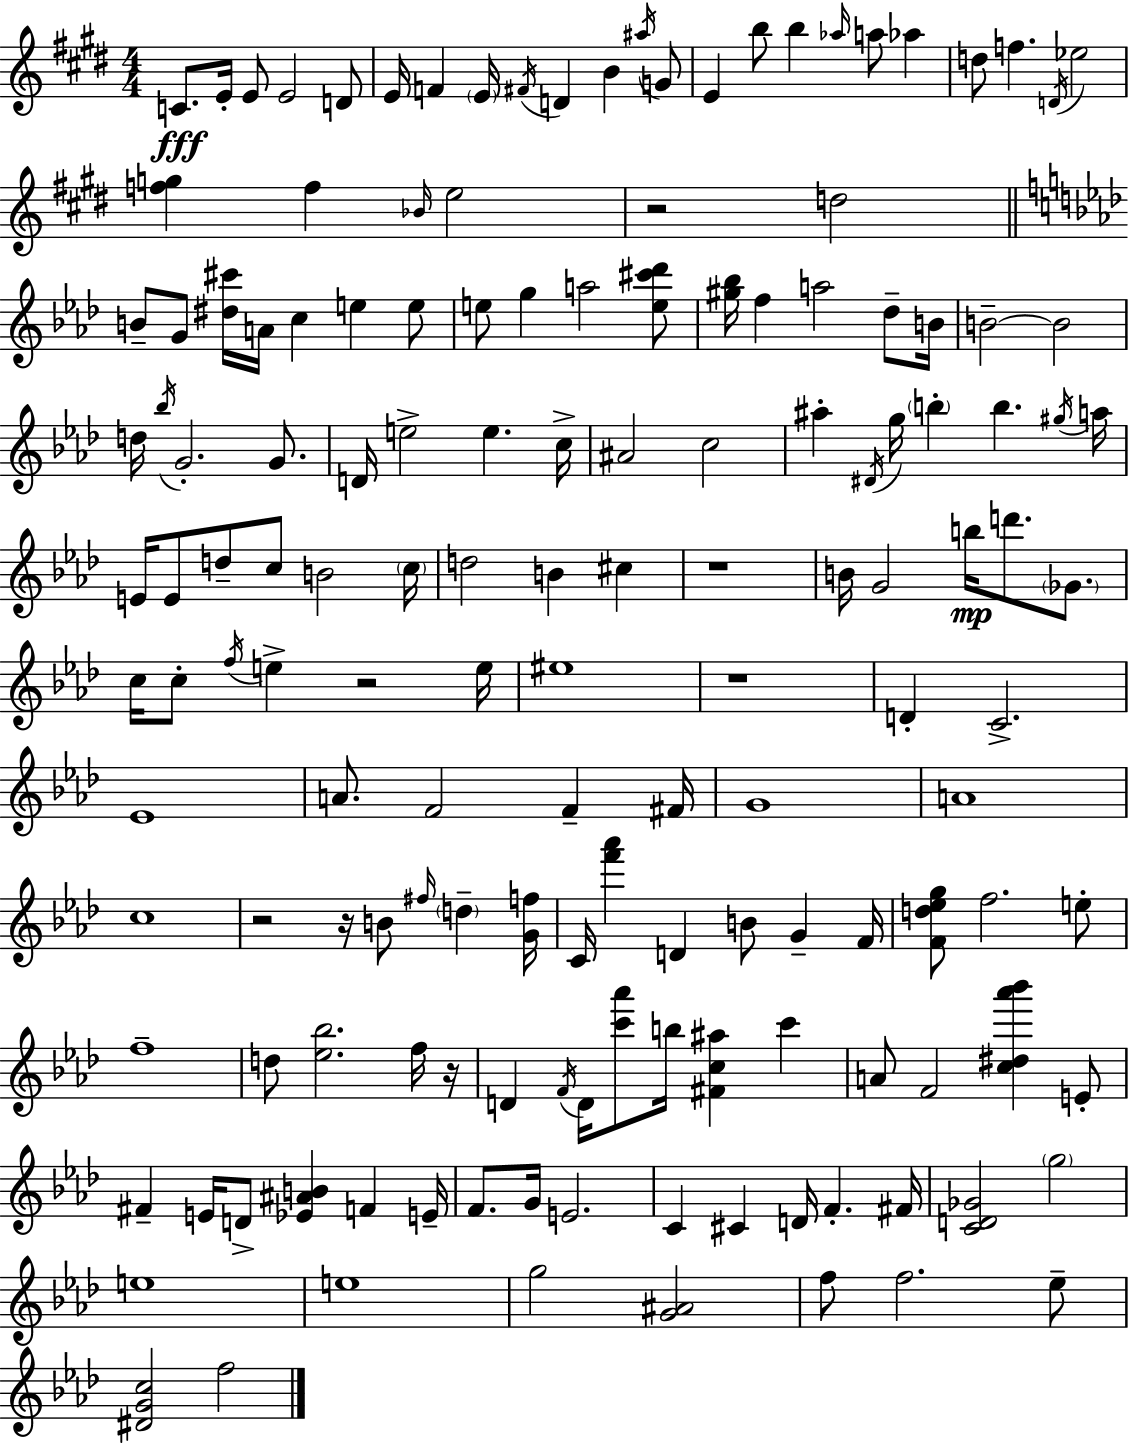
C4/e. E4/s E4/e E4/h D4/e E4/s F4/q E4/s {F#4/s} D4/q B4/q {A#5/s} G4/e E4/q B5/e B5/q {Ab5/s} A5/e Ab5/q D5/e F5/q. {D4/s} Eb5/h [F5,G5]/q F5/q {Bb4/s} E5/h R/h D5/h B4/e G4/e [D#5,C#6]/s A4/s C5/q E5/q E5/e E5/e G5/q A5/h [E5,C#6,Db6]/e [G#5,Bb5]/s F5/q A5/h Db5/e B4/s B4/h B4/h D5/s {Bb5/s} G4/h. G4/e. D4/s E5/h E5/q. C5/s A#4/h C5/h A#5/q {D#4/s} G5/s B5/q B5/q. {G#5/s} A5/s E4/s E4/e D5/e C5/e B4/h C5/s D5/h B4/q C#5/q R/w B4/s G4/h B5/s D6/e. Gb4/e. C5/s C5/e {F5/s} E5/q R/h E5/s E#5/w R/w D4/q C4/h. Eb4/w A4/e. F4/h F4/q F#4/s G4/w A4/w C5/w R/h R/s B4/e {F#5/s} D5/q [G4,F5]/s C4/s [F6,Ab6]/q D4/q B4/e G4/q F4/s [F4,D5,Eb5,G5]/e F5/h. E5/e F5/w D5/e [Eb5,Bb5]/h. F5/s R/s D4/q {F4/s} D4/s [C6,Ab6]/e B5/s [F#4,C5,A#5]/q C6/q A4/e F4/h [C5,D#5,Ab6,Bb6]/q E4/e F#4/q E4/s D4/e [Eb4,A#4,B4]/q F4/q E4/s F4/e. G4/s E4/h. C4/q C#4/q D4/s F4/q. F#4/s [C4,D4,Gb4]/h G5/h E5/w E5/w G5/h [G4,A#4]/h F5/e F5/h. Eb5/e [D#4,G4,C5]/h F5/h